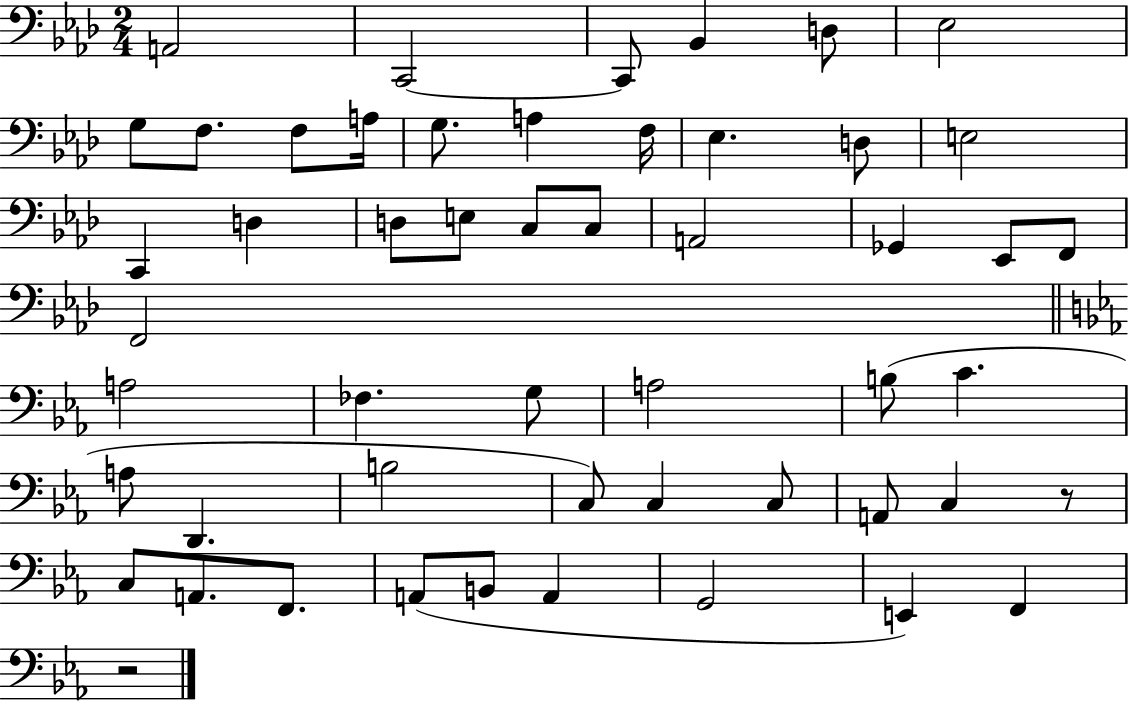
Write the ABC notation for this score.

X:1
T:
M:2/4
L:1/8
K:Ab clef=bass
=A,,4 | C,,4- | C,, B,,2 =D, | E,4 |
G, F,3/2 F, =A,/2 | G,3/2 =A,2 F,/2 | E,3 =D, | =E,4 |
C,,2 =D,2 | =D, =E, C, C, | =A,,4 | _G,,2 E,, F,, |
F,,4 ||
K:Eb clef=bass
=A,4 | _F,3 G, | =A,4 | (=B, C3 |
=A, D,,3 | =B,4 | C,) C,2 C, | =A,, C,2 z |
C, =A,,3/2 F,,3/2 | (=A,, =B,, =A,,2 | G,,4 | =E,,2) F,,2 |
z4 |]